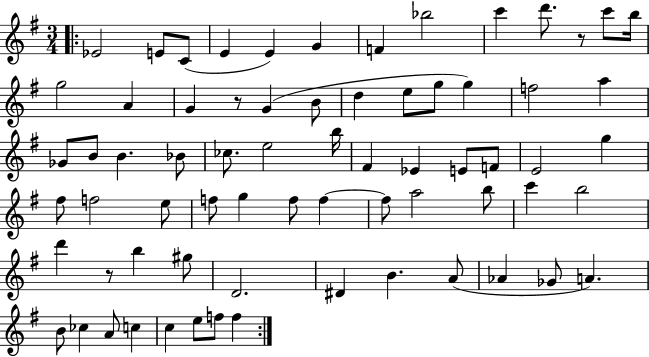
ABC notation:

X:1
T:
M:3/4
L:1/8
K:G
|: _E4 =E (C | E2 E2) G2 | =F2 _b4 | c'2 d'3/2 z c' b/2 |
g4 A2 | G2 z (G2 B | d2 e g g2) | =f4 a2 |
_G B B3 _B | _c3/2 e4 b/2 | F2 _E2 =E =F | E4 g2 |
f =f4 e | =f g2 =f =f2- | =f a4 b | c'2 b4 |
d'2 z b2 ^g | D6 | ^D2 B3 (A | _A2 _G =A3) |
B _c2 A =c2 | c2 e =f =f2 :|